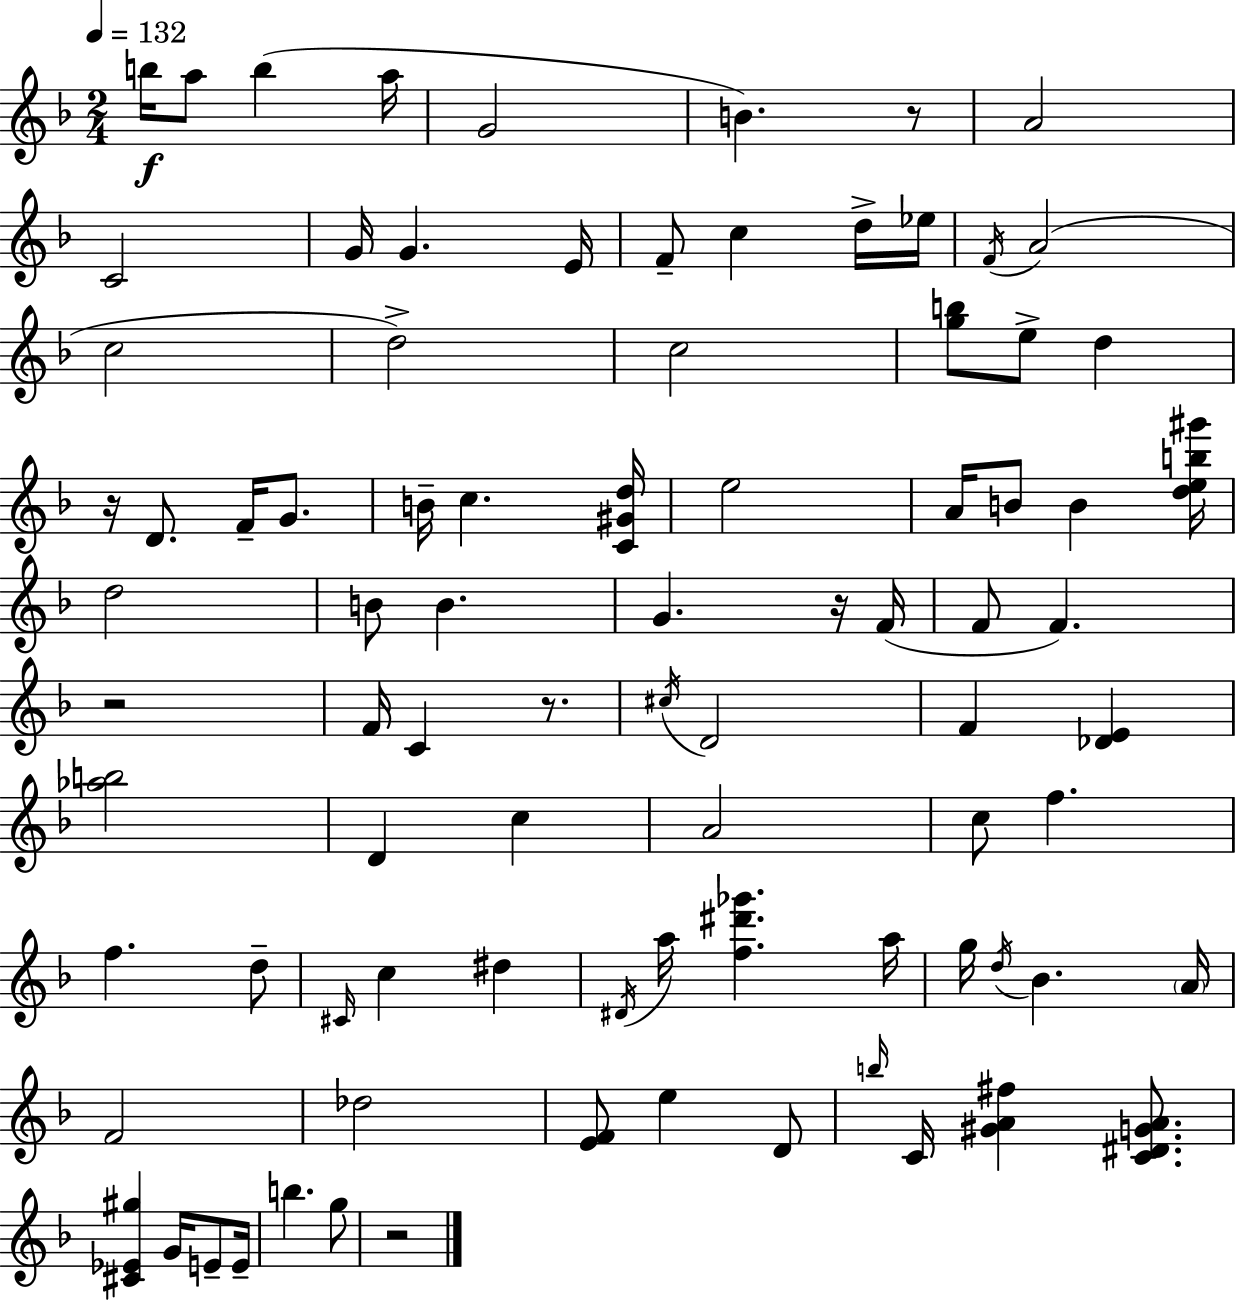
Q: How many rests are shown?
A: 6